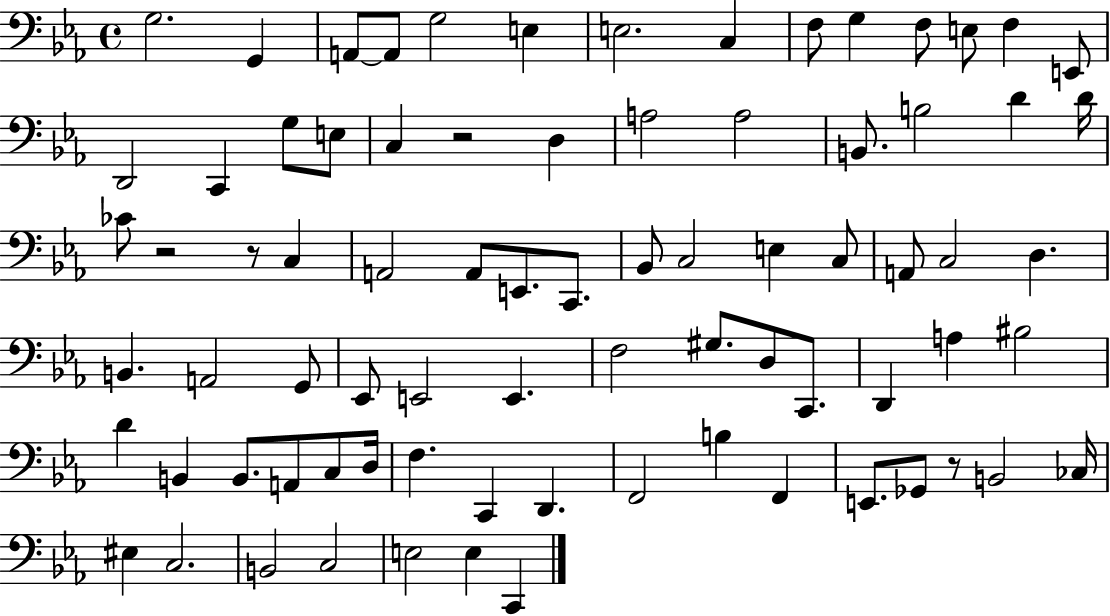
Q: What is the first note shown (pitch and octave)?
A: G3